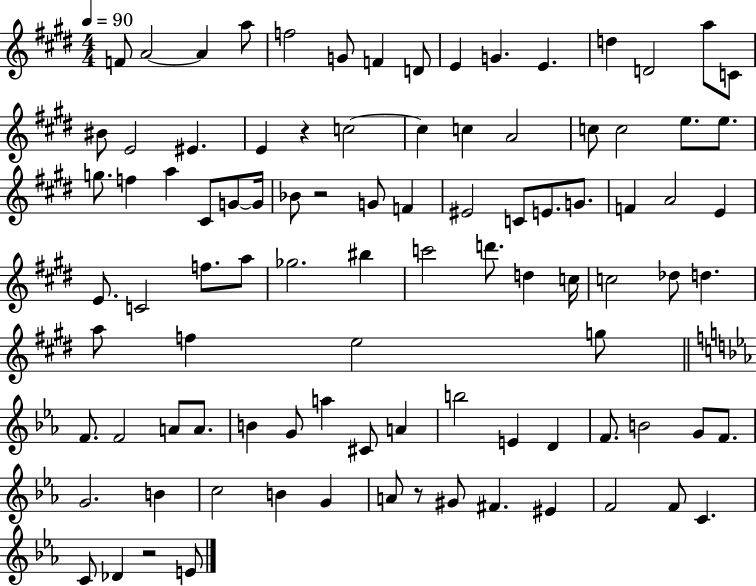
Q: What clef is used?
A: treble